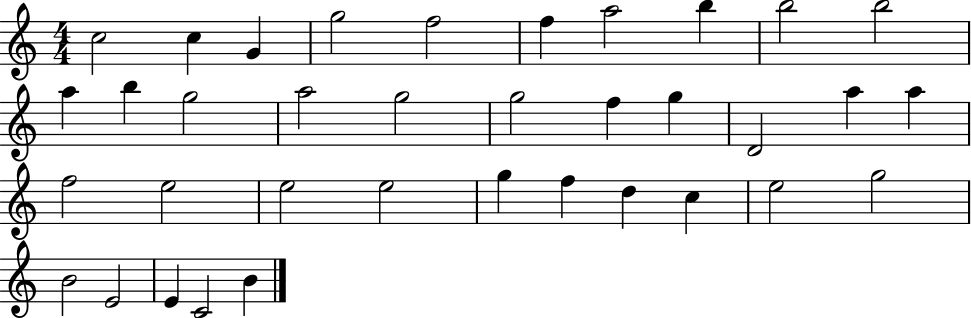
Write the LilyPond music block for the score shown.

{
  \clef treble
  \numericTimeSignature
  \time 4/4
  \key c \major
  c''2 c''4 g'4 | g''2 f''2 | f''4 a''2 b''4 | b''2 b''2 | \break a''4 b''4 g''2 | a''2 g''2 | g''2 f''4 g''4 | d'2 a''4 a''4 | \break f''2 e''2 | e''2 e''2 | g''4 f''4 d''4 c''4 | e''2 g''2 | \break b'2 e'2 | e'4 c'2 b'4 | \bar "|."
}